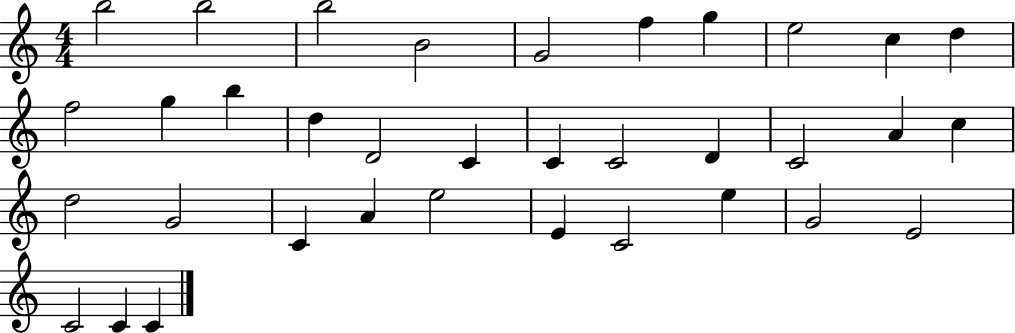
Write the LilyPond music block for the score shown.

{
  \clef treble
  \numericTimeSignature
  \time 4/4
  \key c \major
  b''2 b''2 | b''2 b'2 | g'2 f''4 g''4 | e''2 c''4 d''4 | \break f''2 g''4 b''4 | d''4 d'2 c'4 | c'4 c'2 d'4 | c'2 a'4 c''4 | \break d''2 g'2 | c'4 a'4 e''2 | e'4 c'2 e''4 | g'2 e'2 | \break c'2 c'4 c'4 | \bar "|."
}